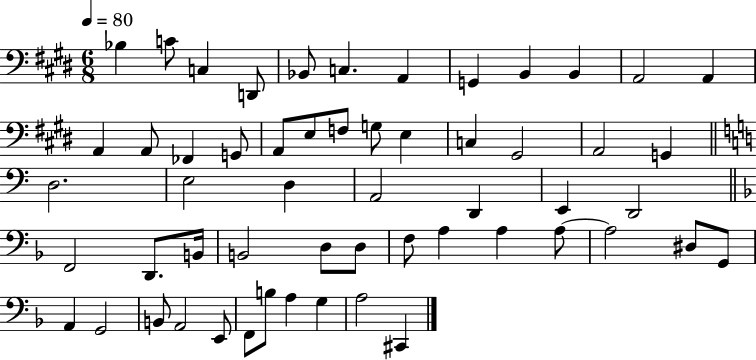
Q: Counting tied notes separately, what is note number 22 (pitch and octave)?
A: C3